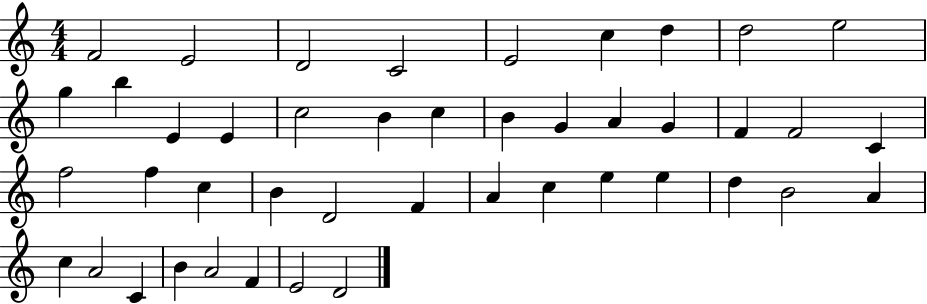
{
  \clef treble
  \numericTimeSignature
  \time 4/4
  \key c \major
  f'2 e'2 | d'2 c'2 | e'2 c''4 d''4 | d''2 e''2 | \break g''4 b''4 e'4 e'4 | c''2 b'4 c''4 | b'4 g'4 a'4 g'4 | f'4 f'2 c'4 | \break f''2 f''4 c''4 | b'4 d'2 f'4 | a'4 c''4 e''4 e''4 | d''4 b'2 a'4 | \break c''4 a'2 c'4 | b'4 a'2 f'4 | e'2 d'2 | \bar "|."
}